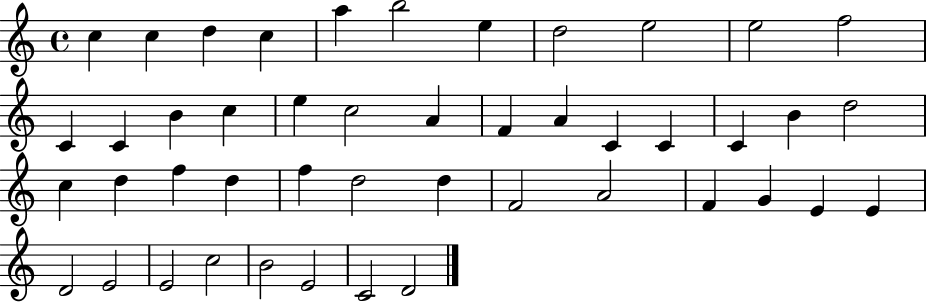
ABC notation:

X:1
T:
M:C
L:1/8
K:C
c2 c2 d2 c2 | a2 b4 e2 | d4 e4 | e4 f4 |
C2 C2 B2 c2 | e2 c4 A2 | F2 A2 C2 C2 | C2 B2 d4 |
c2 d2 f2 d2 | f2 d4 d2 | F4 A4 | F2 G2 E2 E2 |
D4 E4 | E4 c4 | B4 E4 | C4 D4 |]